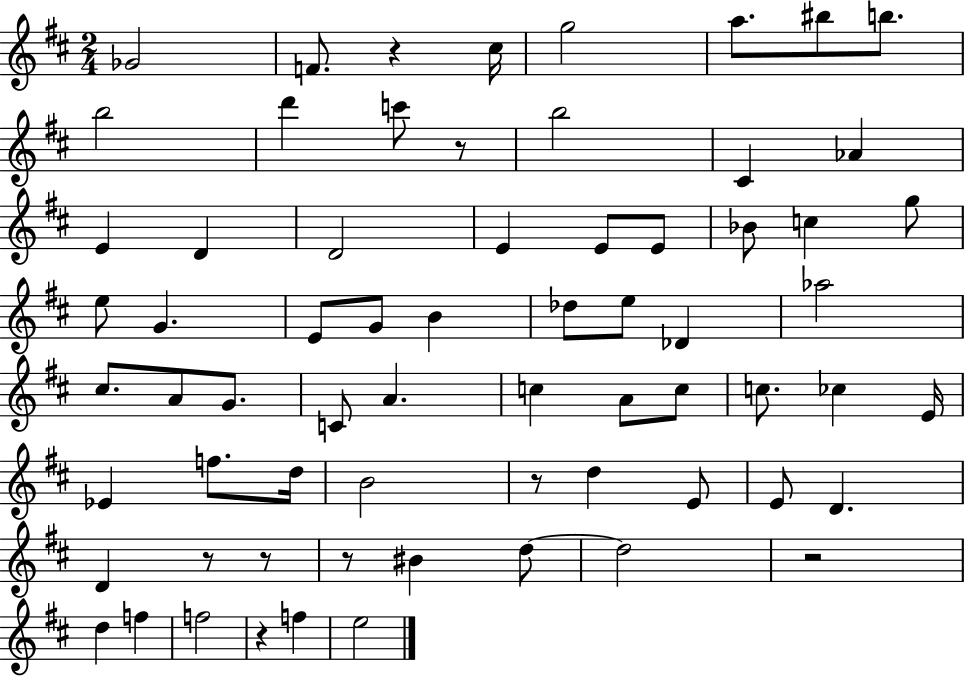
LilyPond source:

{
  \clef treble
  \numericTimeSignature
  \time 2/4
  \key d \major
  ges'2 | f'8. r4 cis''16 | g''2 | a''8. bis''8 b''8. | \break b''2 | d'''4 c'''8 r8 | b''2 | cis'4 aes'4 | \break e'4 d'4 | d'2 | e'4 e'8 e'8 | bes'8 c''4 g''8 | \break e''8 g'4. | e'8 g'8 b'4 | des''8 e''8 des'4 | aes''2 | \break cis''8. a'8 g'8. | c'8 a'4. | c''4 a'8 c''8 | c''8. ces''4 e'16 | \break ees'4 f''8. d''16 | b'2 | r8 d''4 e'8 | e'8 d'4. | \break d'4 r8 r8 | r8 bis'4 d''8~ | d''2 | r2 | \break d''4 f''4 | f''2 | r4 f''4 | e''2 | \break \bar "|."
}